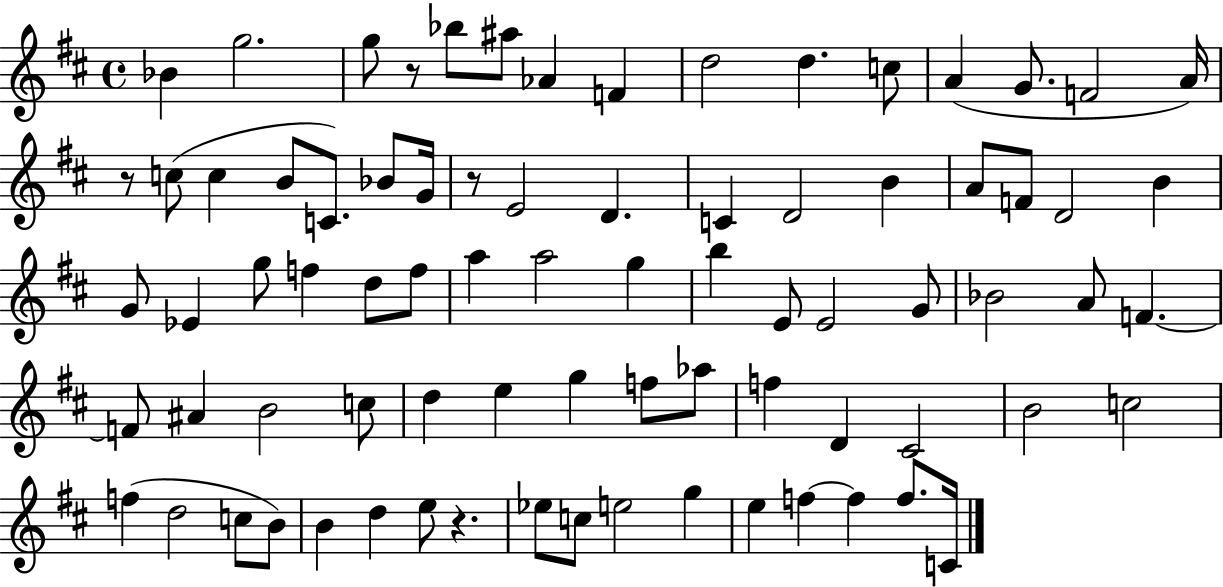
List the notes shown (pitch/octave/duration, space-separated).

Bb4/q G5/h. G5/e R/e Bb5/e A#5/e Ab4/q F4/q D5/h D5/q. C5/e A4/q G4/e. F4/h A4/s R/e C5/e C5/q B4/e C4/e. Bb4/e G4/s R/e E4/h D4/q. C4/q D4/h B4/q A4/e F4/e D4/h B4/q G4/e Eb4/q G5/e F5/q D5/e F5/e A5/q A5/h G5/q B5/q E4/e E4/h G4/e Bb4/h A4/e F4/q. F4/e A#4/q B4/h C5/e D5/q E5/q G5/q F5/e Ab5/e F5/q D4/q C#4/h B4/h C5/h F5/q D5/h C5/e B4/e B4/q D5/q E5/e R/q. Eb5/e C5/e E5/h G5/q E5/q F5/q F5/q F5/e. C4/s